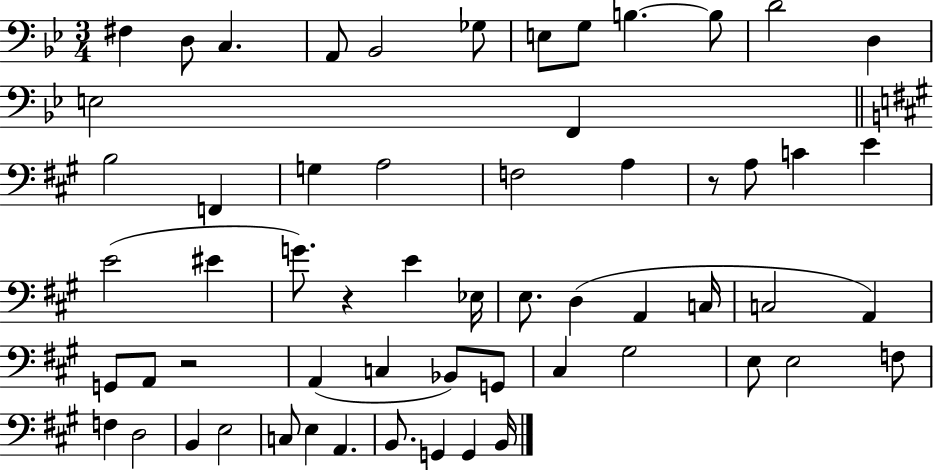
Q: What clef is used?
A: bass